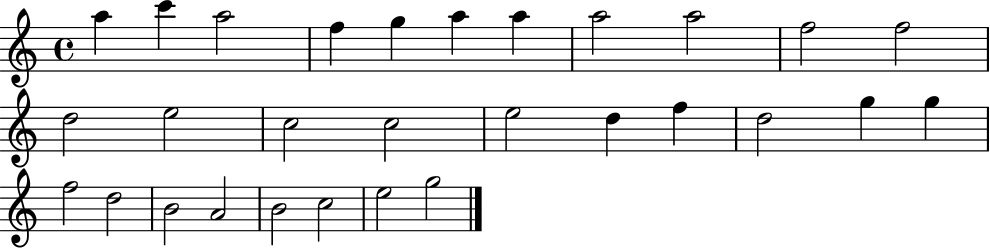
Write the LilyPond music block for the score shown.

{
  \clef treble
  \time 4/4
  \defaultTimeSignature
  \key c \major
  a''4 c'''4 a''2 | f''4 g''4 a''4 a''4 | a''2 a''2 | f''2 f''2 | \break d''2 e''2 | c''2 c''2 | e''2 d''4 f''4 | d''2 g''4 g''4 | \break f''2 d''2 | b'2 a'2 | b'2 c''2 | e''2 g''2 | \break \bar "|."
}